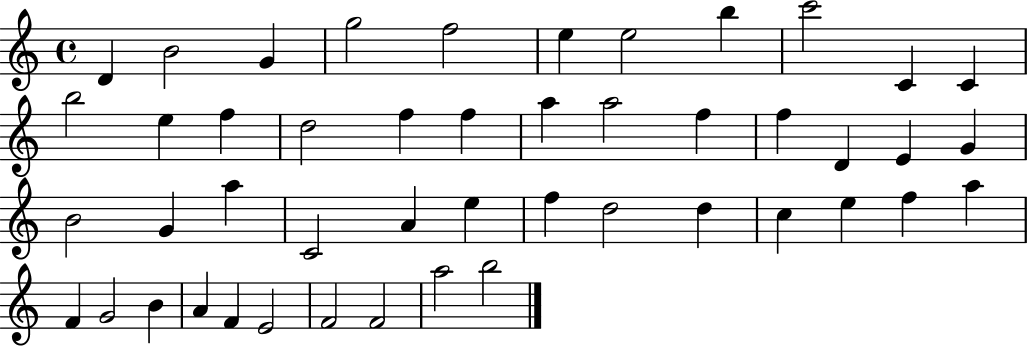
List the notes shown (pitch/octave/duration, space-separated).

D4/q B4/h G4/q G5/h F5/h E5/q E5/h B5/q C6/h C4/q C4/q B5/h E5/q F5/q D5/h F5/q F5/q A5/q A5/h F5/q F5/q D4/q E4/q G4/q B4/h G4/q A5/q C4/h A4/q E5/q F5/q D5/h D5/q C5/q E5/q F5/q A5/q F4/q G4/h B4/q A4/q F4/q E4/h F4/h F4/h A5/h B5/h